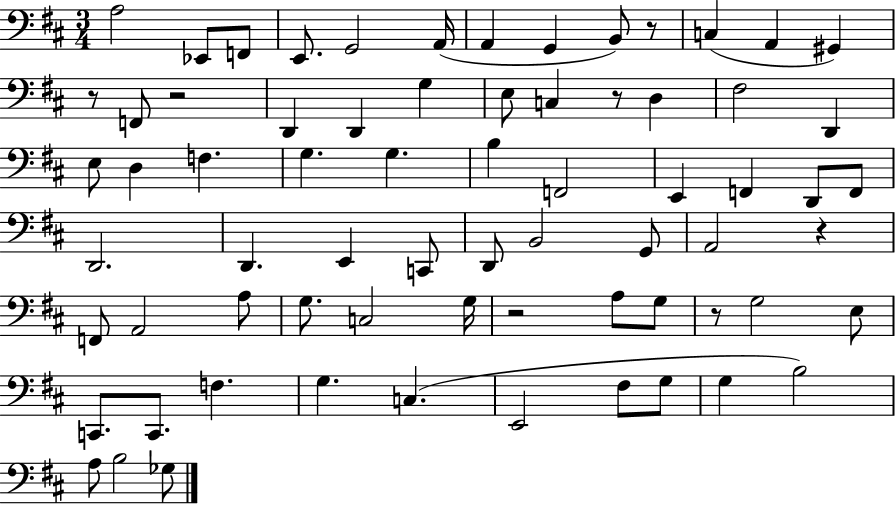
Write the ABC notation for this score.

X:1
T:
M:3/4
L:1/8
K:D clef=bass
A,4 _E,, =F,, | E,,3/2 G,,4 (A,,/2 | A,,2 G,,2 B,,) z | (=C,2 A,,2 ^G,,2) |
z =F,, z4 | D,,2 D,,2 G,2 | E, =C,2 z D,2 | F,4 D,,2 |
E, D,2 =F,3 | G,3 G,3 | B,2 =F,,4 | E,,2 =F,,2 D,, =F,, |
D,,6 | D,,3 E,,2 =C,, | D,, B,,4 G,, | A,,4 z2 |
=F,, A,,4 A, | G,3/2 =C,4 G,/2 | z4 A, G, | z G,4 E, |
=C,,3/2 =C,,3/2 =F,3 | G,3 (=C,3 | E,,4 F, G, | G,2 B,4) |
A, B,4 _G, |]